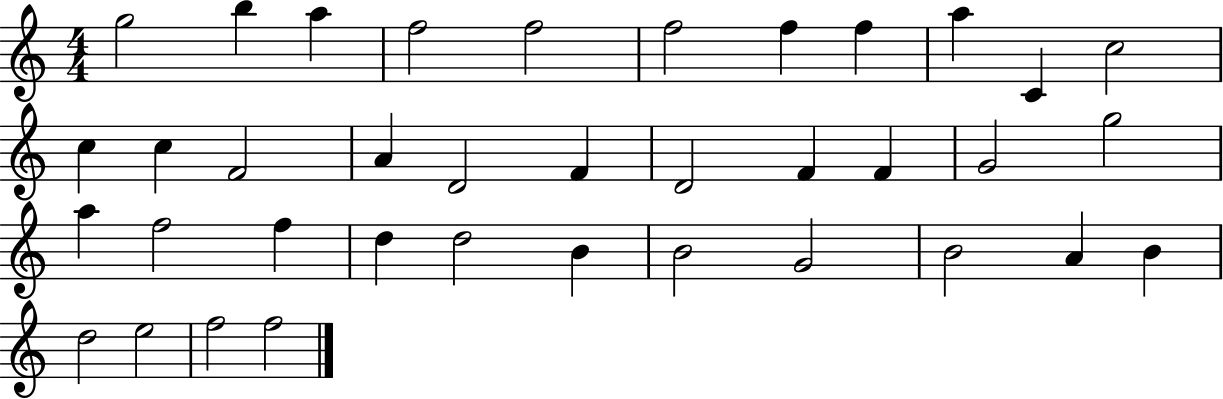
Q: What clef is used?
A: treble